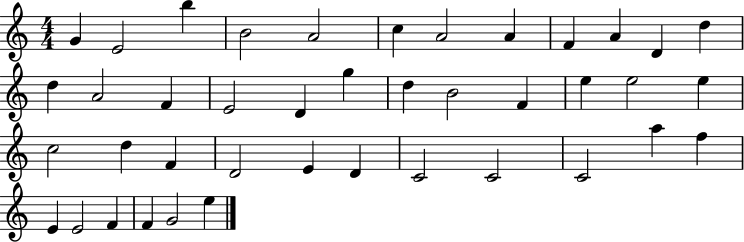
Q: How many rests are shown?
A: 0